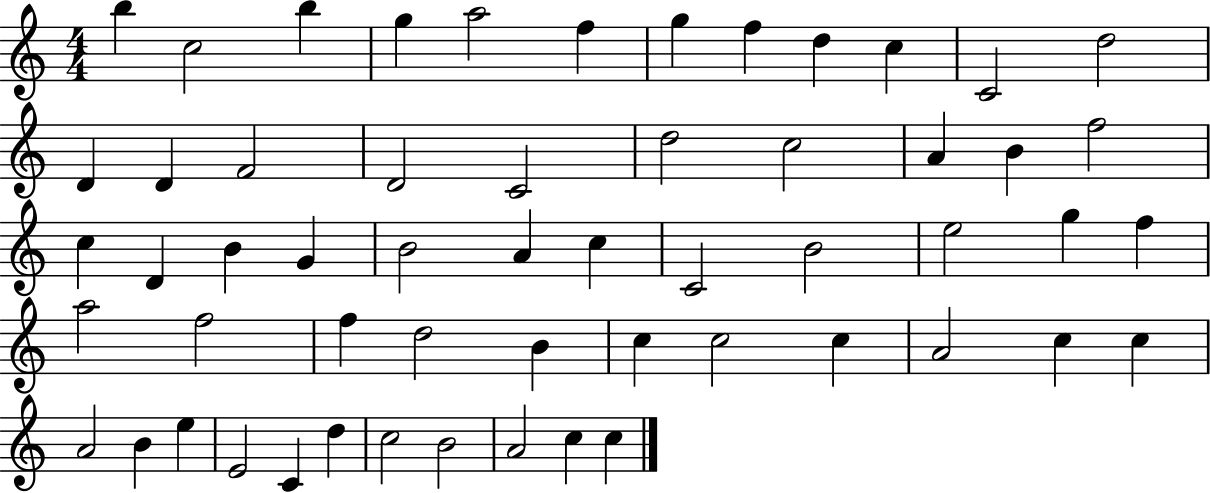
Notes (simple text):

B5/q C5/h B5/q G5/q A5/h F5/q G5/q F5/q D5/q C5/q C4/h D5/h D4/q D4/q F4/h D4/h C4/h D5/h C5/h A4/q B4/q F5/h C5/q D4/q B4/q G4/q B4/h A4/q C5/q C4/h B4/h E5/h G5/q F5/q A5/h F5/h F5/q D5/h B4/q C5/q C5/h C5/q A4/h C5/q C5/q A4/h B4/q E5/q E4/h C4/q D5/q C5/h B4/h A4/h C5/q C5/q